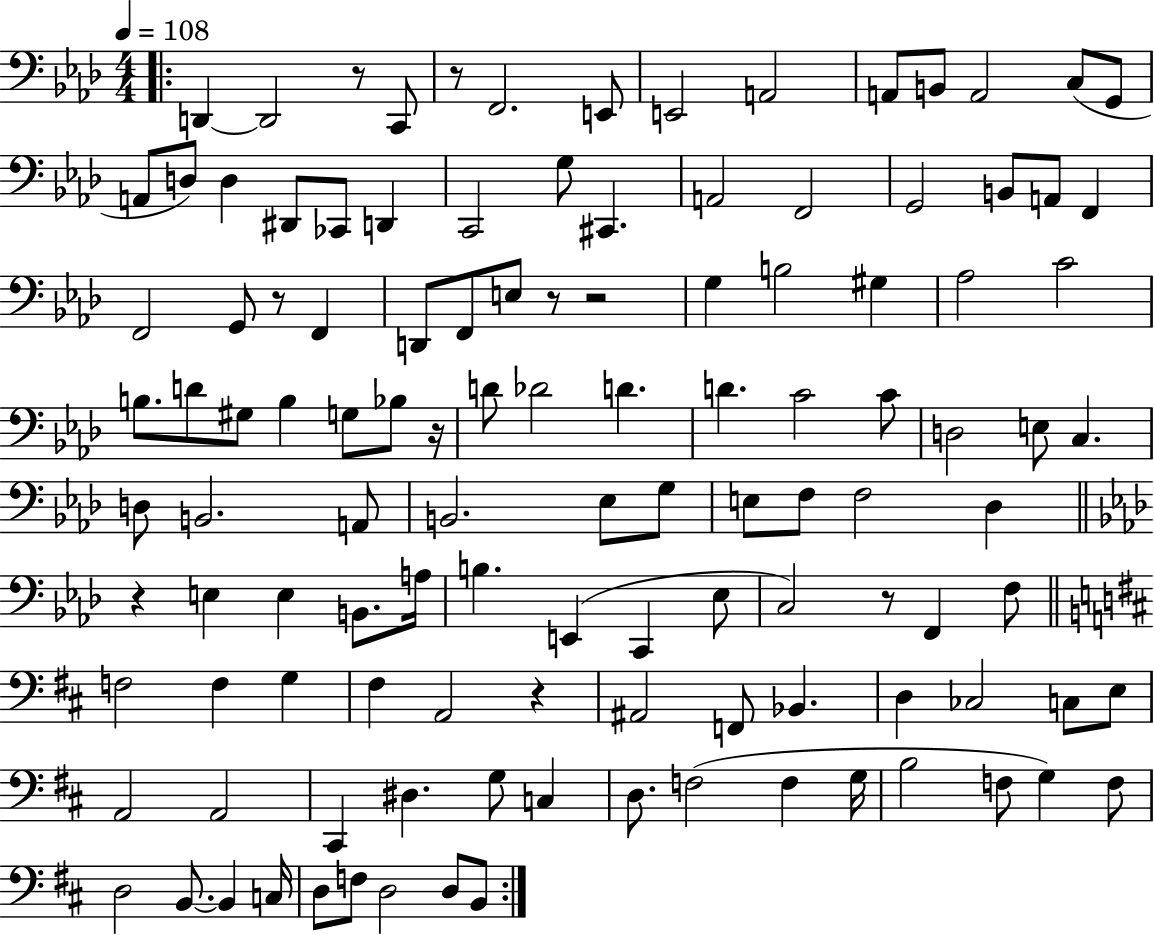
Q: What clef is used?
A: bass